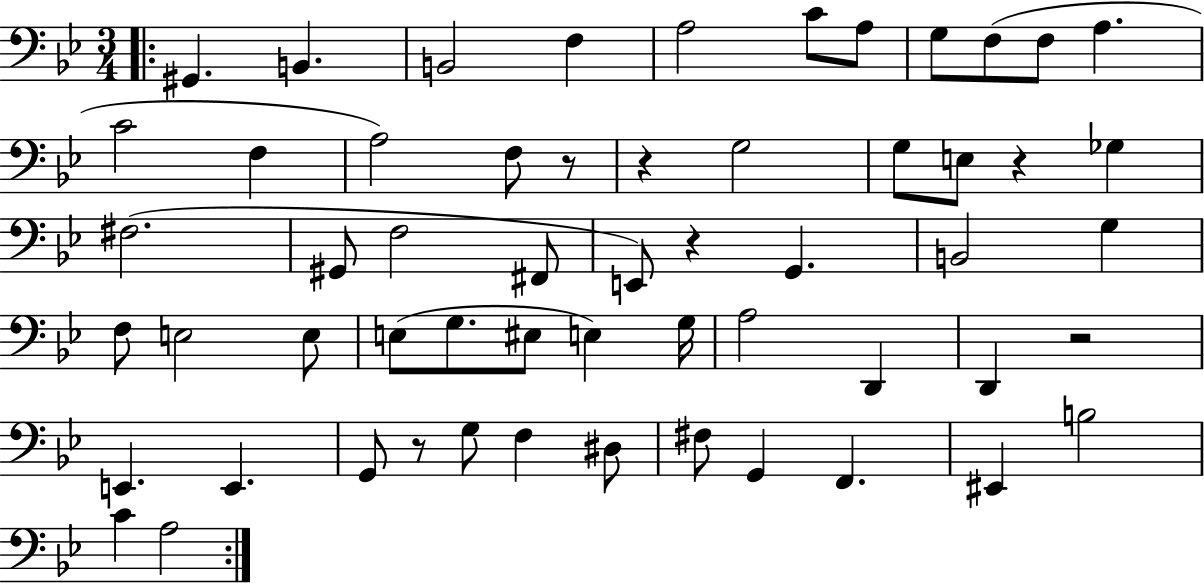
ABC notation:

X:1
T:
M:3/4
L:1/8
K:Bb clef=bass
|: ^G,,3 =B,,3 | =B,,4 F,2 | A,4 C A, | G, (F, F, A,3 |
C4 F,2 | A,4) F, z | z2 G,4 | G, =E, z2 _G,2 |
(^F,6 | ^G,, F,4 ^F,, | =E,,) z2 G,,3 | =B,,4 G,2 |
F, =E,4 =E, | (=E, G,3/2 ^E, =E,2) G,/2 | A,4 D,,2 | D,,2 z4 |
=E,,3 =E,,3 | G,, z G, F,2 ^D, | ^F, G,,2 =F,,3 | ^E,,2 =B,4 |
C2 A,4 :|